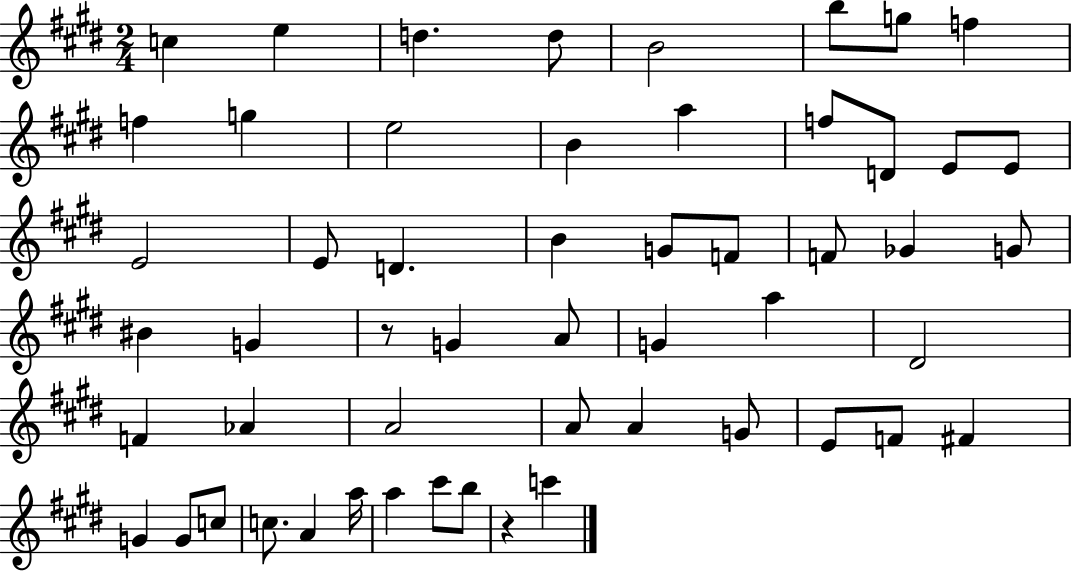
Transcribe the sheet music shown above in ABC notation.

X:1
T:
M:2/4
L:1/8
K:E
=c2 e2 | =d3 =d | B4 | b =g =f2 |
=f2 =g2 | e4 | B2 a2 | =f =D E E |
E4 | E =D3 | B2 =G =F | =F _G2 =G |
^B2 =G2 | z =G2 A | =G2 a2 | D4 |
=F2 _A2 | A4 | A A2 =G | E =F ^F2 |
=G2 =G =c | =c3/2 A2 a/2 | a2 c' b | z2 =c'2 |]